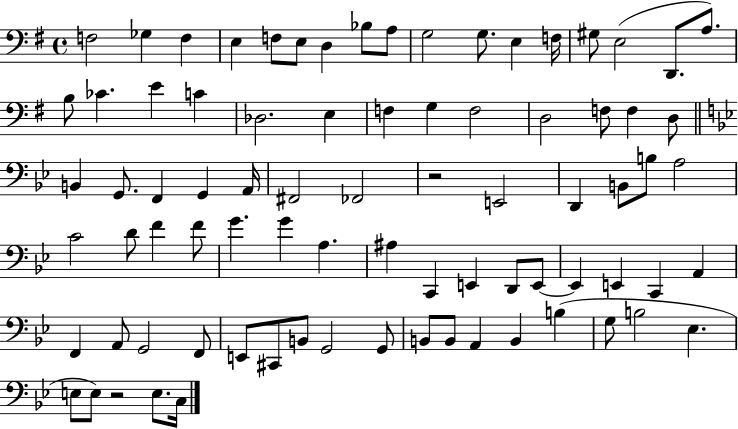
F3/h Gb3/q F3/q E3/q F3/e E3/e D3/q Bb3/e A3/e G3/h G3/e. E3/q F3/s G#3/e E3/h D2/e. A3/e. B3/e Cb4/q. E4/q C4/q Db3/h. E3/q F3/q G3/q F3/h D3/h F3/e F3/q D3/e B2/q G2/e. F2/q G2/q A2/s F#2/h Fb2/h R/h E2/h D2/q B2/e B3/e A3/h C4/h D4/e F4/q F4/e G4/q. G4/q A3/q. A#3/q C2/q E2/q D2/e E2/e E2/q E2/q C2/q A2/q F2/q A2/e G2/h F2/e E2/e C#2/e B2/e G2/h G2/e B2/e B2/e A2/q B2/q B3/q G3/e B3/h Eb3/q. E3/e E3/e R/h E3/e. C3/s